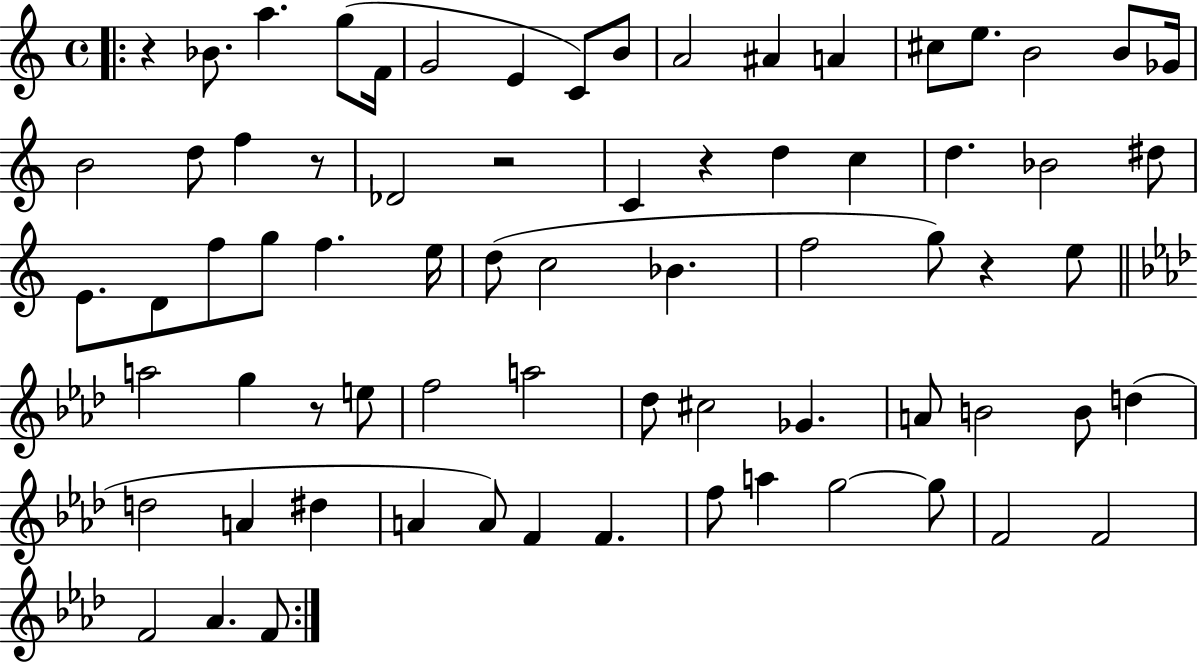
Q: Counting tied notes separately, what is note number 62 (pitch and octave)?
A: F4